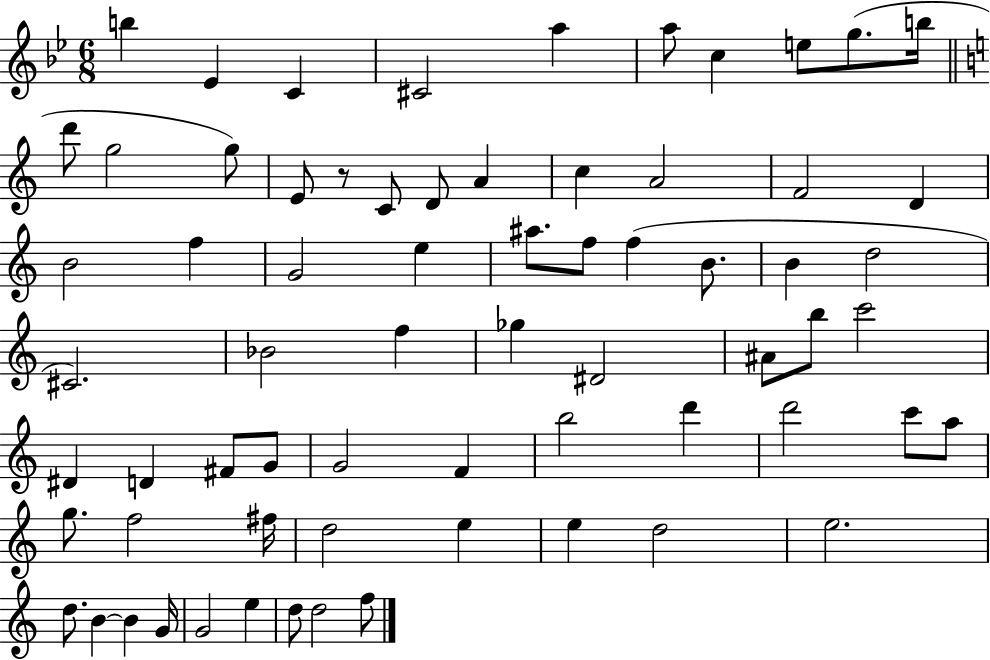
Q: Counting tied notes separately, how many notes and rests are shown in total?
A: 68